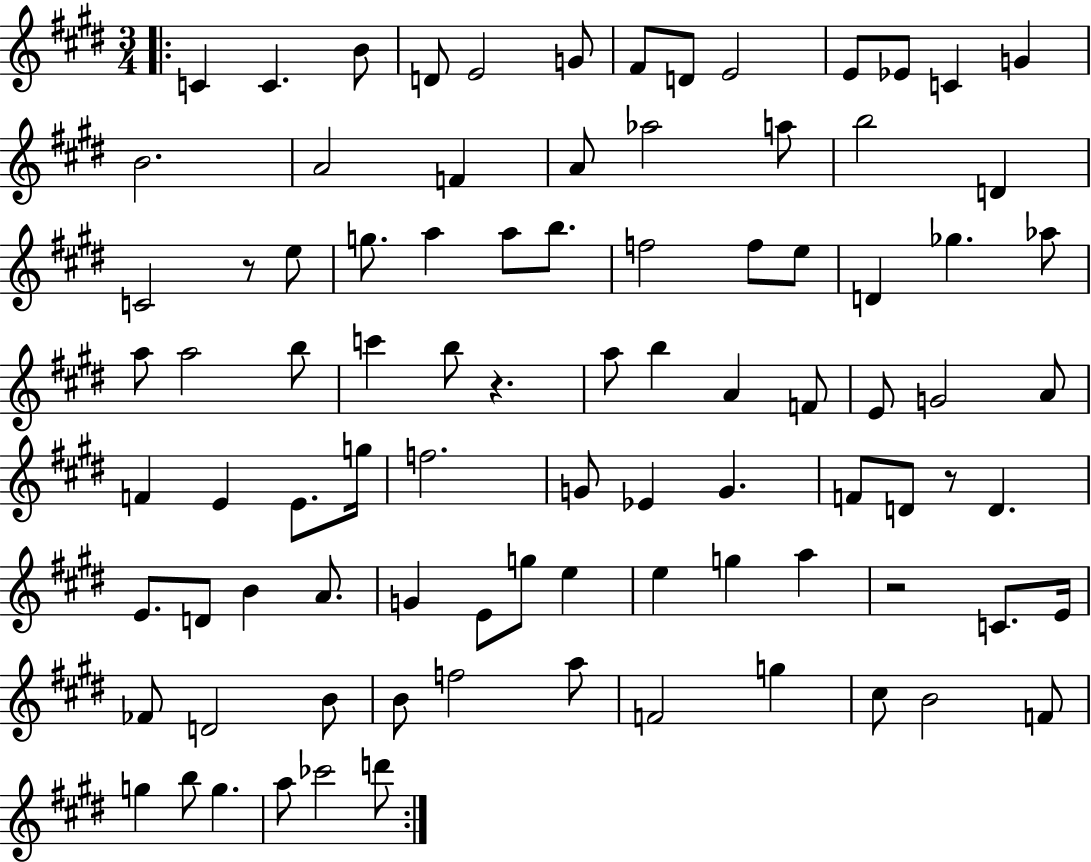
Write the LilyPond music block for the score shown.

{
  \clef treble
  \numericTimeSignature
  \time 3/4
  \key e \major
  \repeat volta 2 { \bar ".|:" c'4 c'4. b'8 | d'8 e'2 g'8 | fis'8 d'8 e'2 | e'8 ees'8 c'4 g'4 | \break b'2. | a'2 f'4 | a'8 aes''2 a''8 | b''2 d'4 | \break c'2 r8 e''8 | g''8. a''4 a''8 b''8. | f''2 f''8 e''8 | d'4 ges''4. aes''8 | \break a''8 a''2 b''8 | c'''4 b''8 r4. | a''8 b''4 a'4 f'8 | e'8 g'2 a'8 | \break f'4 e'4 e'8. g''16 | f''2. | g'8 ees'4 g'4. | f'8 d'8 r8 d'4. | \break e'8. d'8 b'4 a'8. | g'4 e'8 g''8 e''4 | e''4 g''4 a''4 | r2 c'8. e'16 | \break fes'8 d'2 b'8 | b'8 f''2 a''8 | f'2 g''4 | cis''8 b'2 f'8 | \break g''4 b''8 g''4. | a''8 ces'''2 d'''8 | }
}